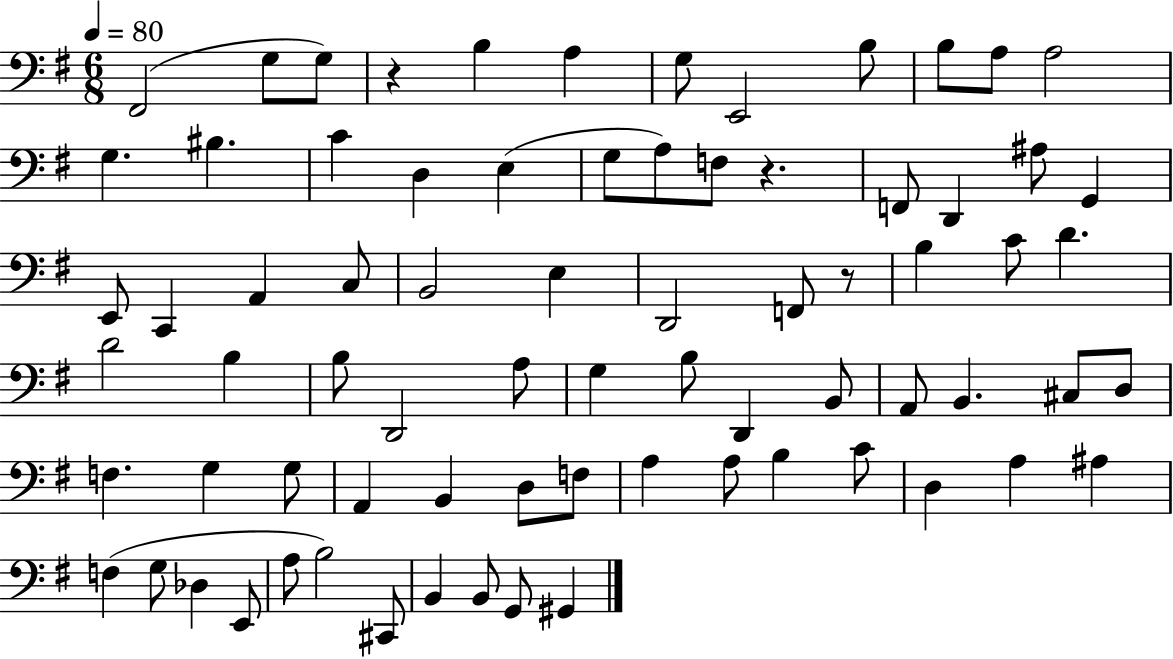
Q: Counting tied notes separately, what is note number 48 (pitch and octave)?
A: F3